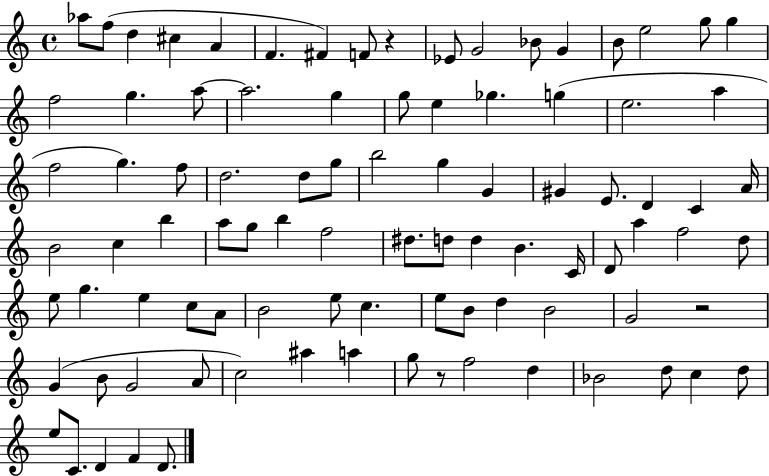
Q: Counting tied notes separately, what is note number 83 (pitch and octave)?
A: C5